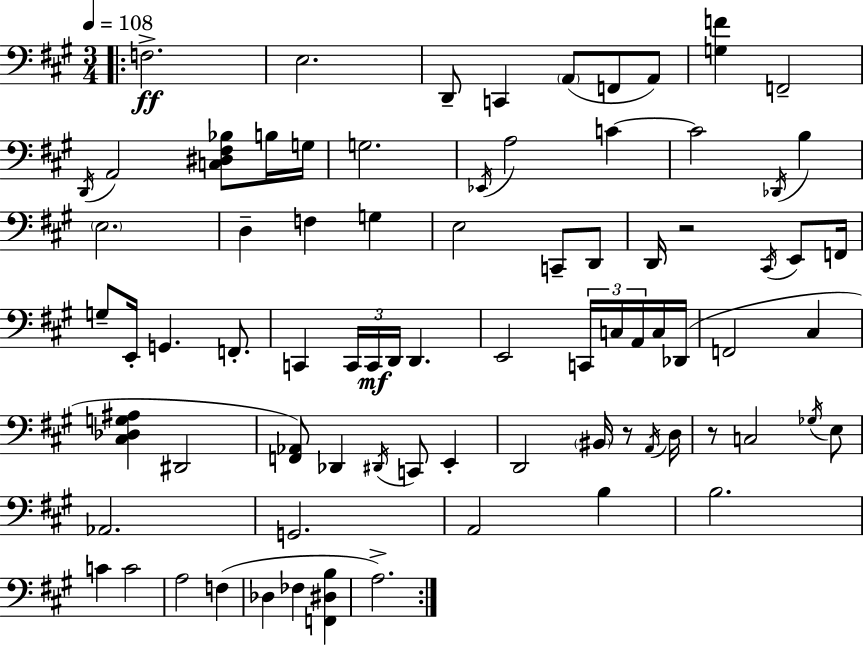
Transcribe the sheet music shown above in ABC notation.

X:1
T:
M:3/4
L:1/8
Q:1/4=108
K:A clef=bass
|: !ff!!accent!=F,6 | E,6 | !tenuto!D,, =C,,2 (A,, =F,, A,,) | [=G,=F]2 !tenuto!=F,,4 |
{/D,,/2} A,,4 [=C,^D,F,_B,] =B,/2 =G,/2 | =G,6 | {/_E,,/2} A,4 =C2- | =C4 {/_D,,/2} B,2 |
E,6 | !tenuto!D,2 =F,2 =G,2 | E,4 !tenuto!=C,, D,, | D,,/2 z4 {/C,,/2} E,, =F,,/2 |
!tenuto!=G, .E,,/2 =G,,3 .=F,,3/2 | =C,,2 (3=C,,/2 !mf!=C,,/2 D,,/2 D,,3 | E,,4 (3=C,,/2 =C,/2 A,,/2 =C,/2 (_D,,/2 | =F,,4 C,2 |
[C,_D,=G,^A,]2 ^D,,4 | [=F,,_A,,]) _D,,2 {/^D,,/2} =C,, .E,,2 | D,,4 ^B,,/2 z {/A,,/2} D,/2 | z =C,4 {/_G,/2} E, |
_A,,6 | =G,,6 | A,,4 B,2 | B,6 |
=C2 =C4 | A,4 (=F,2 | _D,2 _F,2 [=F,,^D,B,]2 | !accent!A,6) :|